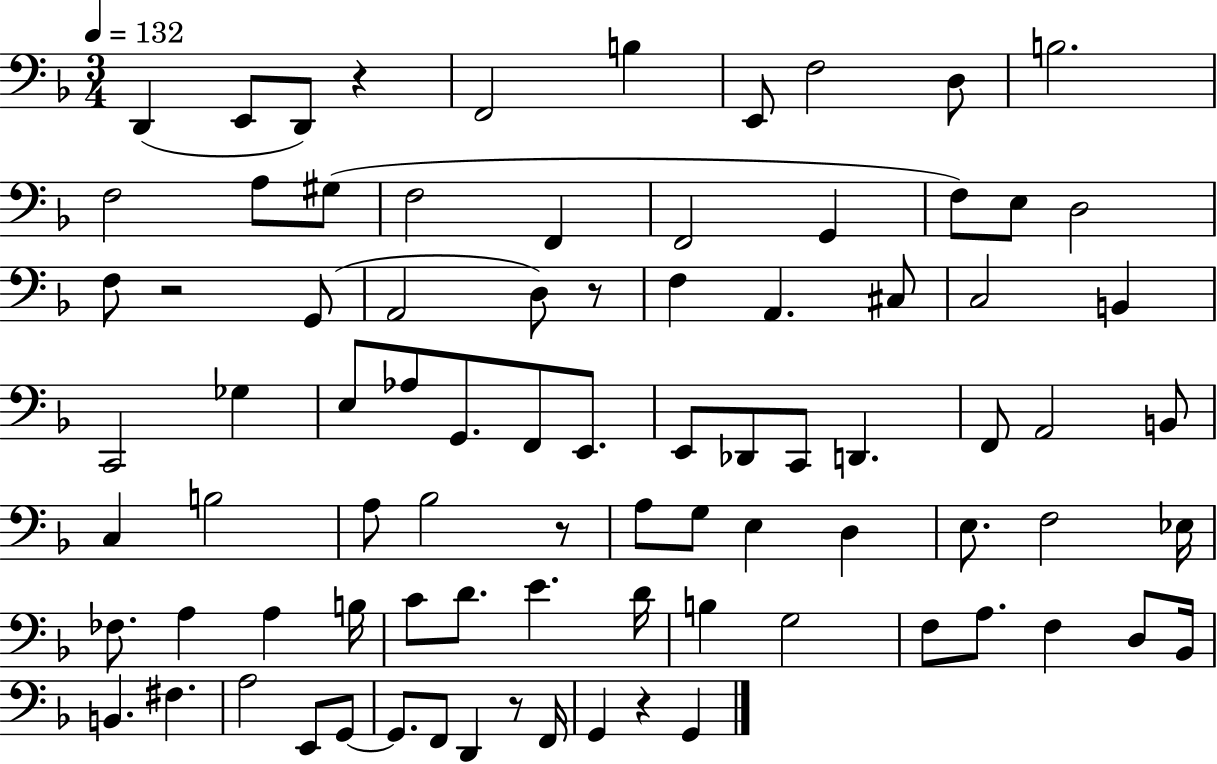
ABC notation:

X:1
T:
M:3/4
L:1/8
Q:1/4=132
K:F clef=bass
(D,,2 E,, D,,) z2 | F,,4 =B,2 | E,, F,4 D, | =B,6 |
F,4 A, (^G, | F,4 F,,2 | F,,4 G,,2 | F,) E, D,4 |
F, z4 (G,, | A,,4 D,) z | F,2 A,,3 ^C, | C,4 =B,,2 |
C,,4 _G,2 | E, _A, G,,3/2 F,, E,,3/2 | E,, _D,, C,, =D,,3 | F,, A,,4 =B,, |
C,2 =B,4 | A, B,4 z | A, G, E,2 D,2 | E,3/2 F,4 _E,/2 |
_F,3/2 A,2 A,2 =B,/2 | C D3/2 E3 D/2 | =B,2 G,4 | F, A,3/2 F,2 D, B,,/2 |
=B,,3 ^F,3 | A,4 E,, G,,- | G,,3/2 F,, D,,2 z F,,/2 | G,,2 z2 G,,2 |]